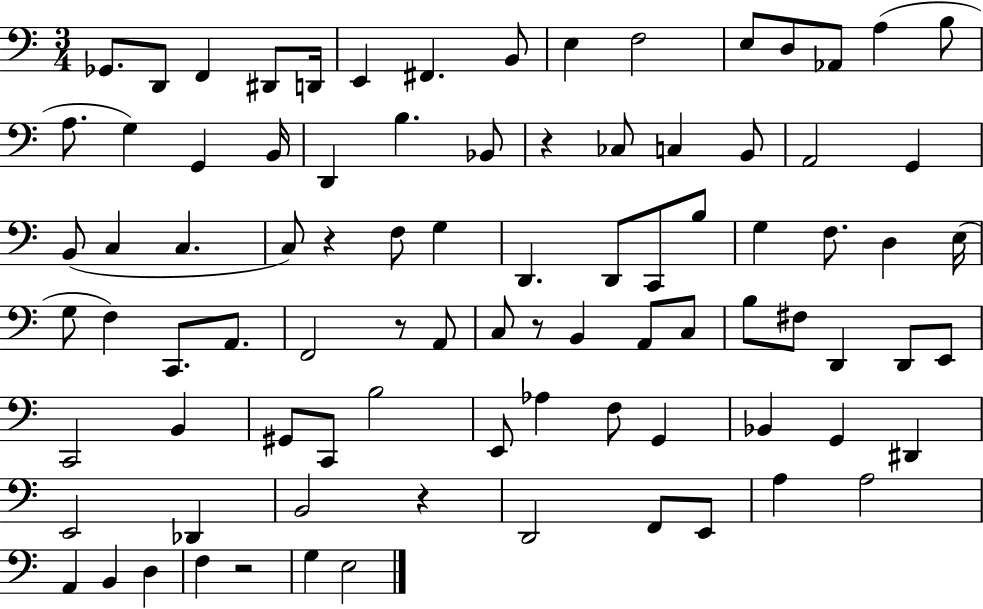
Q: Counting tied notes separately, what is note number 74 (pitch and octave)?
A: E2